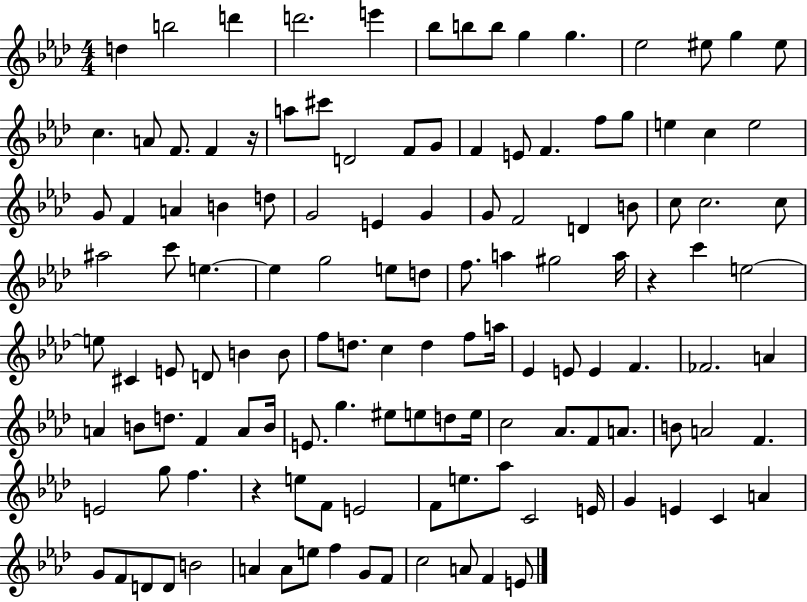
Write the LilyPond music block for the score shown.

{
  \clef treble
  \numericTimeSignature
  \time 4/4
  \key aes \major
  d''4 b''2 d'''4 | d'''2. e'''4 | bes''8 b''8 b''8 g''4 g''4. | ees''2 eis''8 g''4 eis''8 | \break c''4. a'8 f'8. f'4 r16 | a''8 cis'''8 d'2 f'8 g'8 | f'4 e'8 f'4. f''8 g''8 | e''4 c''4 e''2 | \break g'8 f'4 a'4 b'4 d''8 | g'2 e'4 g'4 | g'8 f'2 d'4 b'8 | c''8 c''2. c''8 | \break ais''2 c'''8 e''4.~ | e''4 g''2 e''8 d''8 | f''8. a''4 gis''2 a''16 | r4 c'''4 e''2~ | \break e''8 cis'4 e'8 d'8 b'4 b'8 | f''8 d''8. c''4 d''4 f''8 a''16 | ees'4 e'8 e'4 f'4. | fes'2. a'4 | \break a'4 b'8 d''8. f'4 a'8 b'16 | e'8. g''4. eis''8 e''8 d''8 e''16 | c''2 aes'8. f'8 a'8. | b'8 a'2 f'4. | \break e'2 g''8 f''4. | r4 e''8 f'8 e'2 | f'8 e''8. aes''8 c'2 e'16 | g'4 e'4 c'4 a'4 | \break g'8 f'8 d'8 d'8 b'2 | a'4 a'8 e''8 f''4 g'8 f'8 | c''2 a'8 f'4 e'8 | \bar "|."
}